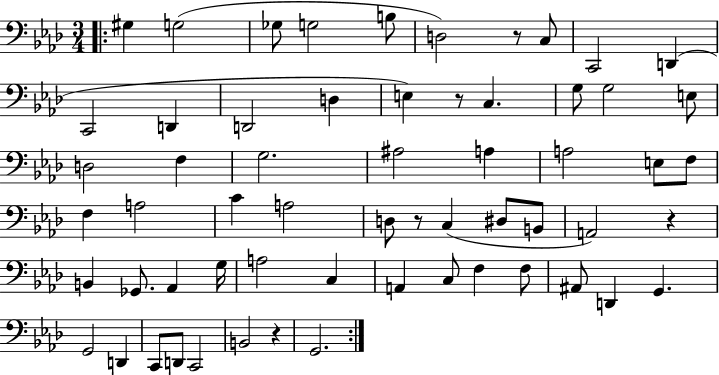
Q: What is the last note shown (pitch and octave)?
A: G2